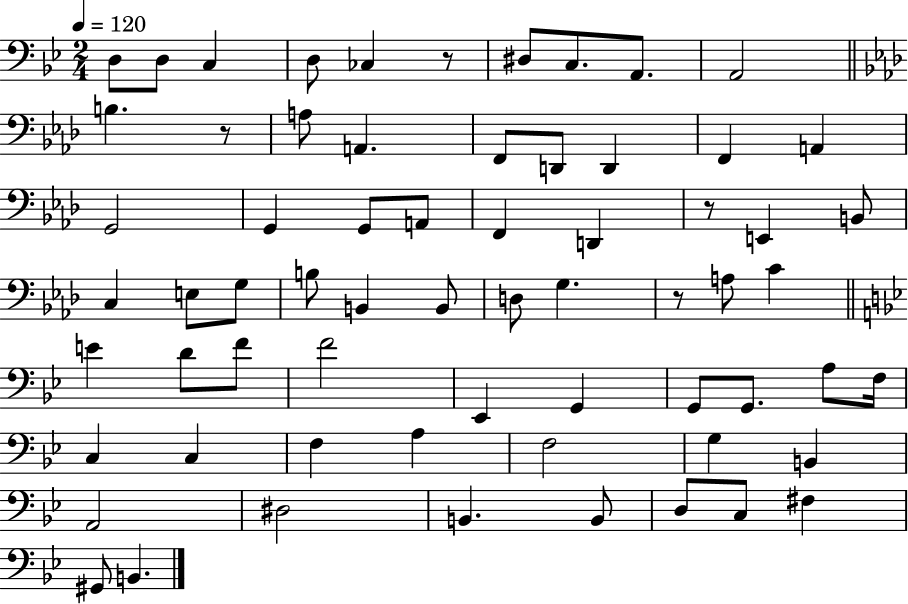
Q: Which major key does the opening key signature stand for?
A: Bb major